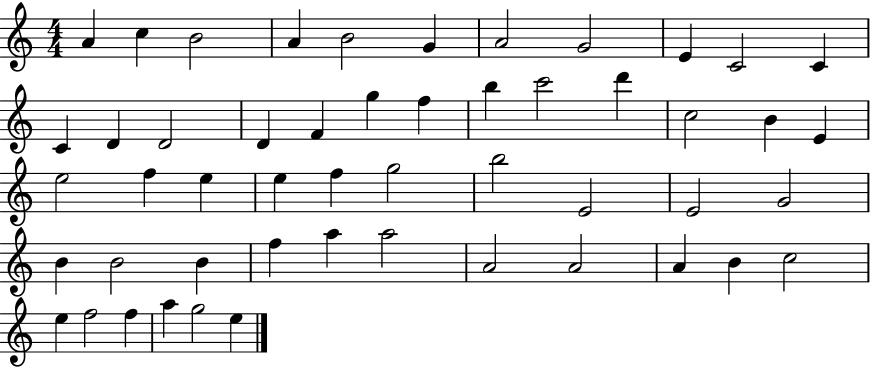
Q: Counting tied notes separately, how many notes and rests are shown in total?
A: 51